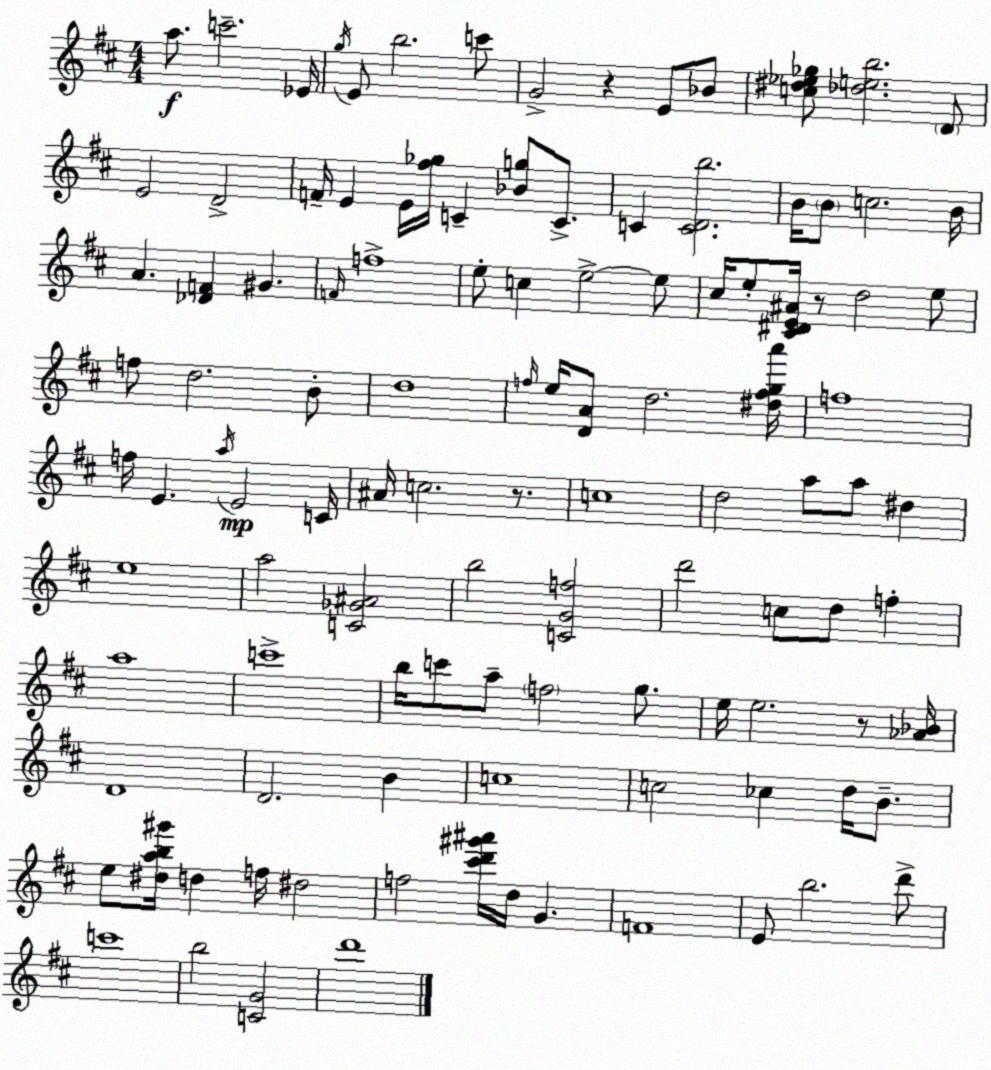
X:1
T:
M:4/4
L:1/8
K:D
!f!a3/2 !tenuto!=c'6 _E/2 | {/g/2} E b6 =c' | !accent!G4 z2 E _B | [=c^d_e_g] [_d=eb]6 =D |
E4 !accent!D4 | !tenuto!=F/2 E2 E/2 [^f_g]/2 !tenuto!=C2 [_B=g] !accent!=C3/2 | =C2 [=CDb]6 | B/2 B =c6 B/2 |
A3 [_D=F]2 ^G3 | {=F/2} !accent!=f8 | .e =c2 !accent!e4- e | c/2 .e [C^DE^A]/2 z =d4 e |
=f d6 .B | d8 | {=f/2} e/2 [DA] d6 [^d=fga']/2 | =f8 |
=f/2 E3 {/a/2} !mp!E4 =C/2 | ^A/2 =c6 z3/2 | =c8 | d4 a a ^d2 |
e8 | a4 [=C_G^A]4 | b4 [=CG=f]4 | d'4 =c d .=f2 |
a8 | !accent!=c'8 | b/2 =c' !tenuto!a =f4 g3/2 | e/2 e6 z [_A_B]/2 |
D8 | D6 B2 | =c8 | =c4 _c2 d/2 !tenuto!B3/2 |
e [^dab^g']/2 =d2 =f/2 ^d4 | =f4 [c'd'^g'^a']/2 d/2 =G3 | =F8 | E b6 !accent!d' |
=c'8 | b4 [=CG]4 | d'8 |]